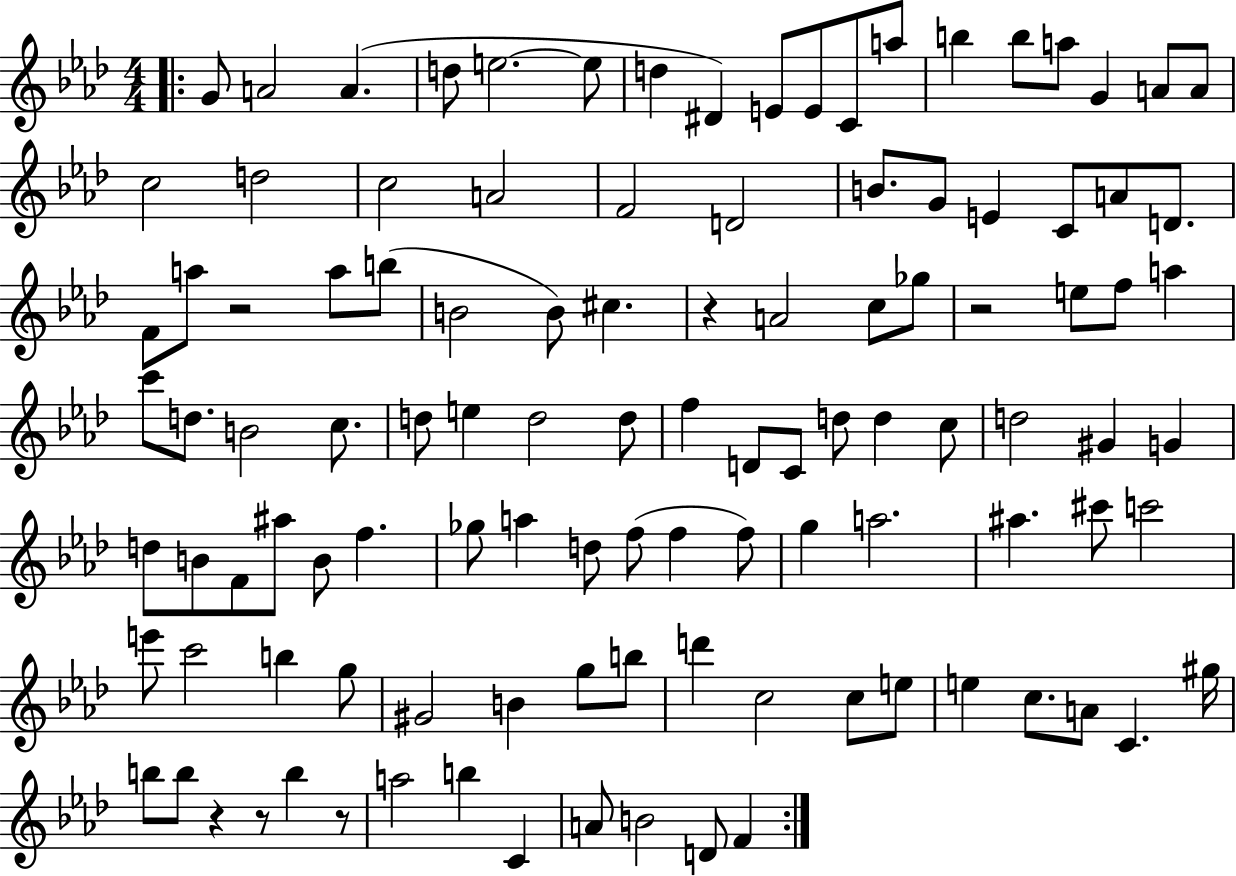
G4/e A4/h A4/q. D5/e E5/h. E5/e D5/q D#4/q E4/e E4/e C4/e A5/e B5/q B5/e A5/e G4/q A4/e A4/e C5/h D5/h C5/h A4/h F4/h D4/h B4/e. G4/e E4/q C4/e A4/e D4/e. F4/e A5/e R/h A5/e B5/e B4/h B4/e C#5/q. R/q A4/h C5/e Gb5/e R/h E5/e F5/e A5/q C6/e D5/e. B4/h C5/e. D5/e E5/q D5/h D5/e F5/q D4/e C4/e D5/e D5/q C5/e D5/h G#4/q G4/q D5/e B4/e F4/e A#5/e B4/e F5/q. Gb5/e A5/q D5/e F5/e F5/q F5/e G5/q A5/h. A#5/q. C#6/e C6/h E6/e C6/h B5/q G5/e G#4/h B4/q G5/e B5/e D6/q C5/h C5/e E5/e E5/q C5/e. A4/e C4/q. G#5/s B5/e B5/e R/q R/e B5/q R/e A5/h B5/q C4/q A4/e B4/h D4/e F4/q